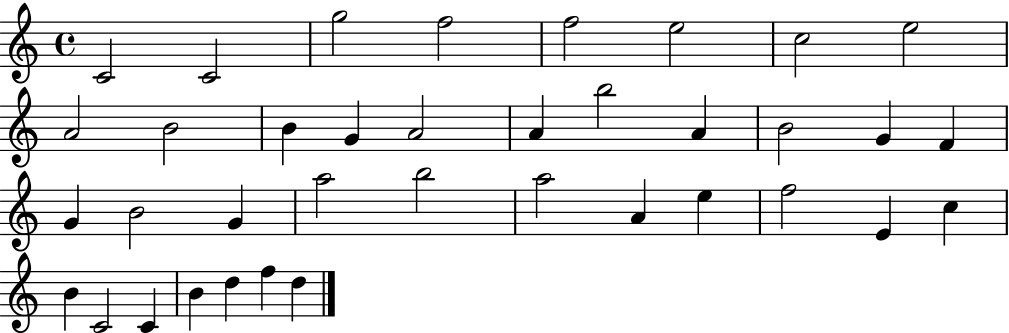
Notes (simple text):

C4/h C4/h G5/h F5/h F5/h E5/h C5/h E5/h A4/h B4/h B4/q G4/q A4/h A4/q B5/h A4/q B4/h G4/q F4/q G4/q B4/h G4/q A5/h B5/h A5/h A4/q E5/q F5/h E4/q C5/q B4/q C4/h C4/q B4/q D5/q F5/q D5/q